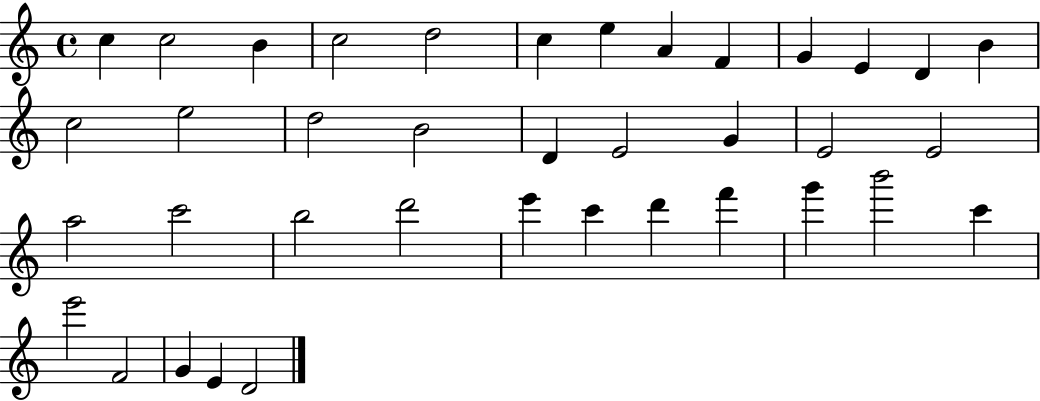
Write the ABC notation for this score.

X:1
T:
M:C
L:1/8
K:C
c2 c4 B2 | c4 d4 | c2 e2 A2 F2 | G2 E2 D2 B2 |
c4 e4 | d4 B4 | D2 E4 G2 | E4 E4 |
a4 c'4 | b4 d'4 | e'2 c'2 d'2 f'2 | g'2 b'4 c'2 |
e'4 F4 | G2 E2 D4 |]